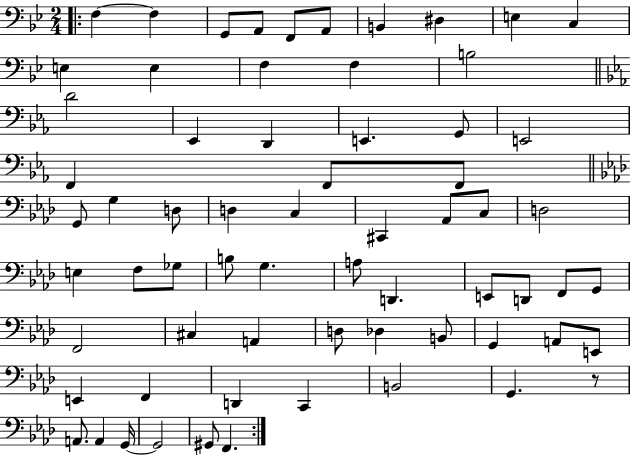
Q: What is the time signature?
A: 2/4